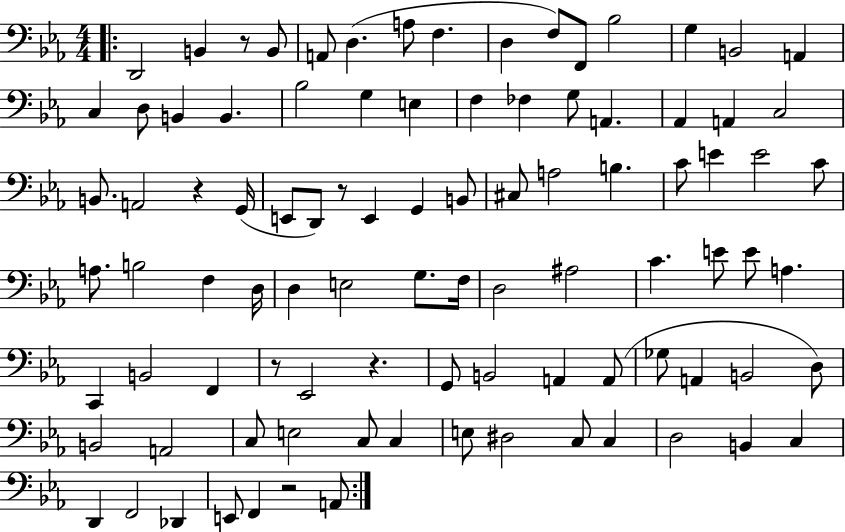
D2/h B2/q R/e B2/e A2/e D3/q. A3/e F3/q. D3/q F3/e F2/e Bb3/h G3/q B2/h A2/q C3/q D3/e B2/q B2/q. Bb3/h G3/q E3/q F3/q Fb3/q G3/e A2/q. Ab2/q A2/q C3/h B2/e. A2/h R/q G2/s E2/e D2/e R/e E2/q G2/q B2/e C#3/e A3/h B3/q. C4/e E4/q E4/h C4/e A3/e. B3/h F3/q D3/s D3/q E3/h G3/e. F3/s D3/h A#3/h C4/q. E4/e E4/e A3/q. C2/q B2/h F2/q R/e Eb2/h R/q. G2/e B2/h A2/q A2/e Gb3/e A2/q B2/h D3/e B2/h A2/h C3/e E3/h C3/e C3/q E3/e D#3/h C3/e C3/q D3/h B2/q C3/q D2/q F2/h Db2/q E2/e F2/q R/h A2/e